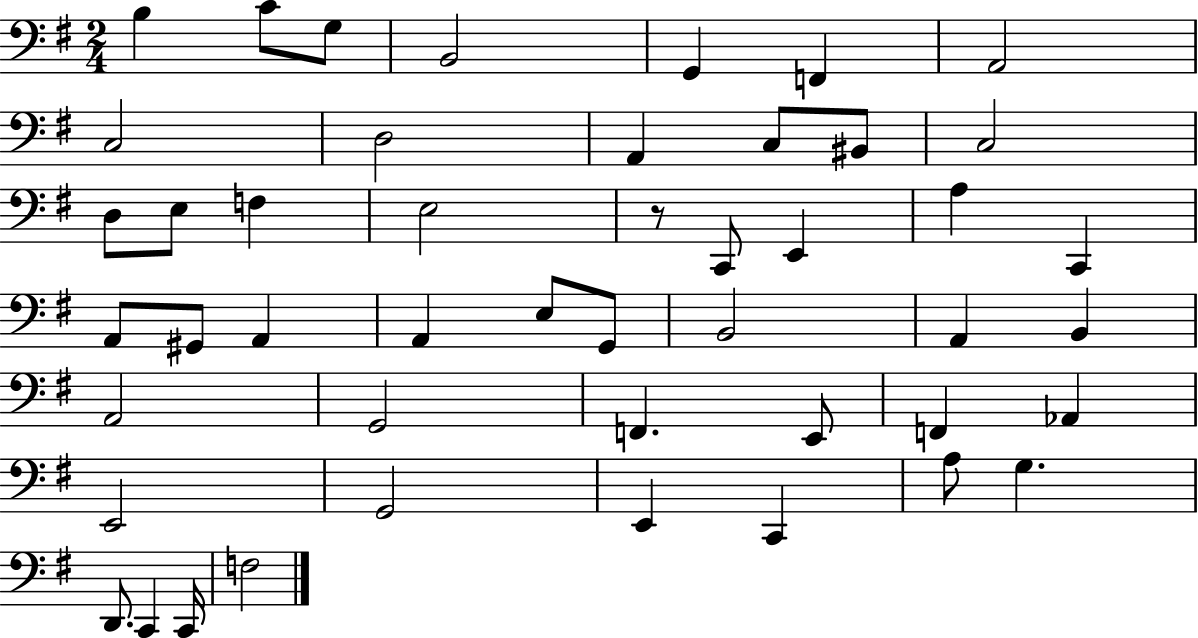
X:1
T:
M:2/4
L:1/8
K:G clef=bass
B,2 C G, | B,,4 | G,,2 =F,,2 | A,,4 |
C,4 | D,4 | A,,2 C, ^B,, | C,4 |
D, E, =F,2 | E,4 | z C,, E,,2 | A,2 C,,2 |
A,, ^G,, A,,2 | A,,2 E, G,, | B,,4 | A,,2 B,,2 |
A,,4 | G,,4 | =F,,3 E,, | =F,,2 _A,,2 |
E,,4 | G,,4 | E,,2 C,,2 | A, G,3 |
D,,3/2 C,,2 C,,/2 | =F,4 |]